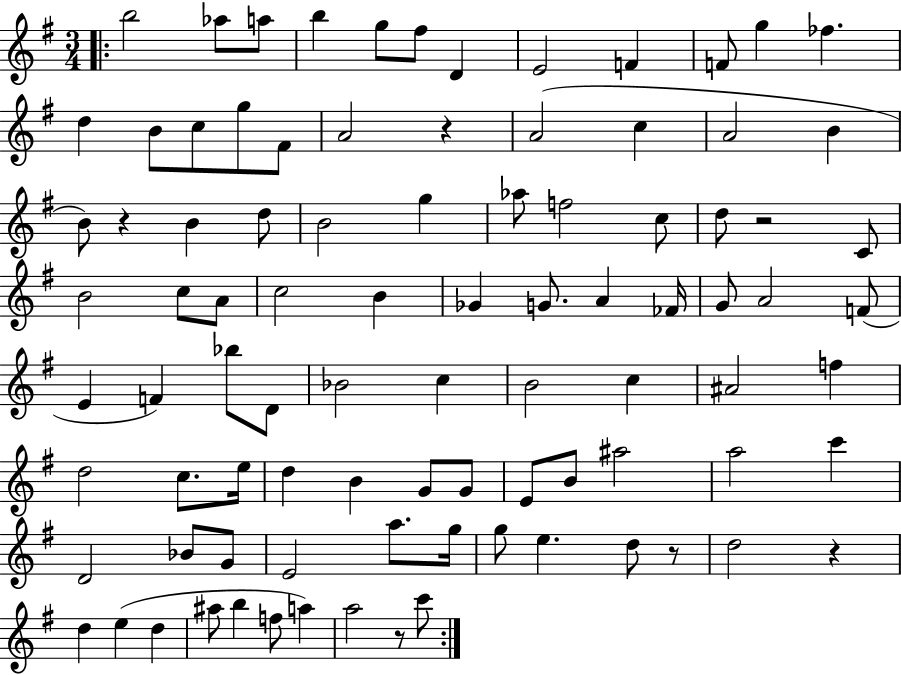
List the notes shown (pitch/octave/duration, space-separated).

B5/h Ab5/e A5/e B5/q G5/e F#5/e D4/q E4/h F4/q F4/e G5/q Fb5/q. D5/q B4/e C5/e G5/e F#4/e A4/h R/q A4/h C5/q A4/h B4/q B4/e R/q B4/q D5/e B4/h G5/q Ab5/e F5/h C5/e D5/e R/h C4/e B4/h C5/e A4/e C5/h B4/q Gb4/q G4/e. A4/q Fb4/s G4/e A4/h F4/e E4/q F4/q Bb5/e D4/e Bb4/h C5/q B4/h C5/q A#4/h F5/q D5/h C5/e. E5/s D5/q B4/q G4/e G4/e E4/e B4/e A#5/h A5/h C6/q D4/h Bb4/e G4/e E4/h A5/e. G5/s G5/e E5/q. D5/e R/e D5/h R/q D5/q E5/q D5/q A#5/e B5/q F5/e A5/q A5/h R/e C6/e